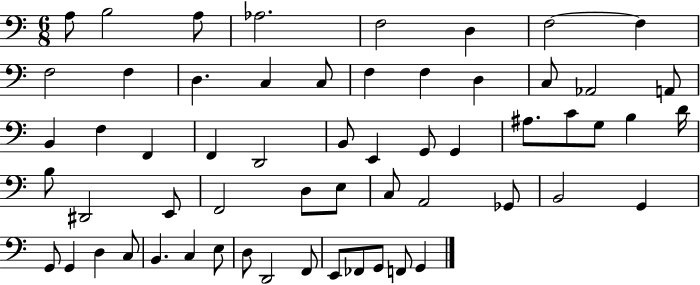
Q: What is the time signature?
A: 6/8